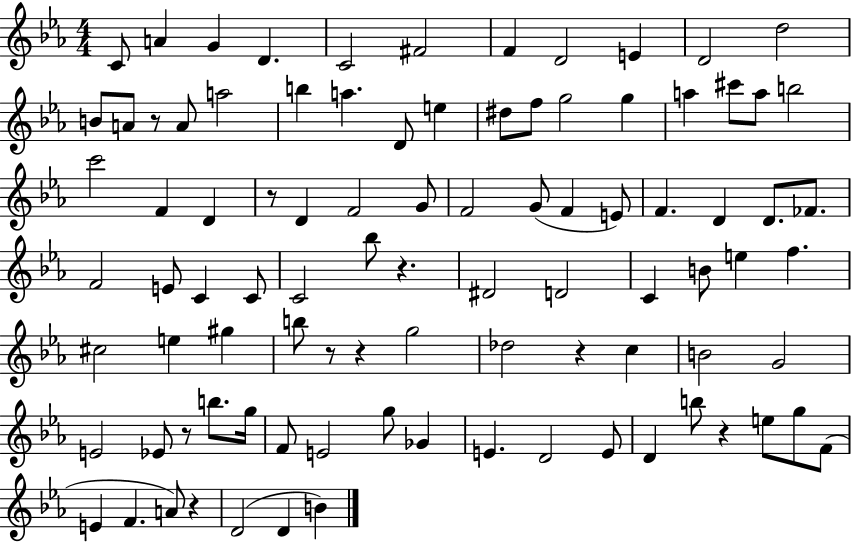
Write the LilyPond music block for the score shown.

{
  \clef treble
  \numericTimeSignature
  \time 4/4
  \key ees \major
  c'8 a'4 g'4 d'4. | c'2 fis'2 | f'4 d'2 e'4 | d'2 d''2 | \break b'8 a'8 r8 a'8 a''2 | b''4 a''4. d'8 e''4 | dis''8 f''8 g''2 g''4 | a''4 cis'''8 a''8 b''2 | \break c'''2 f'4 d'4 | r8 d'4 f'2 g'8 | f'2 g'8( f'4 e'8) | f'4. d'4 d'8. fes'8. | \break f'2 e'8 c'4 c'8 | c'2 bes''8 r4. | dis'2 d'2 | c'4 b'8 e''4 f''4. | \break cis''2 e''4 gis''4 | b''8 r8 r4 g''2 | des''2 r4 c''4 | b'2 g'2 | \break e'2 ees'8 r8 b''8. g''16 | f'8 e'2 g''8 ges'4 | e'4. d'2 e'8 | d'4 b''8 r4 e''8 g''8 f'8( | \break e'4 f'4. a'8) r4 | d'2( d'4 b'4) | \bar "|."
}